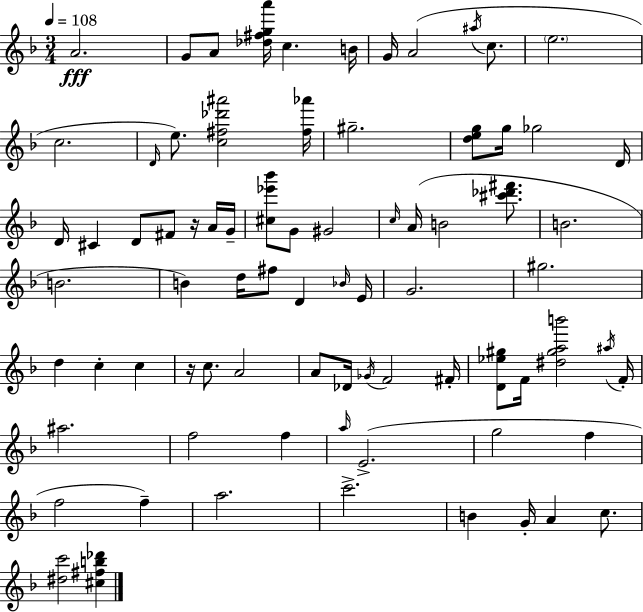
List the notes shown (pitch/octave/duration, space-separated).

A4/h. G4/e A4/e [Db5,F#5,G5,A6]/s C5/q. B4/s G4/s A4/h {A#5/s} C5/e. E5/h. C5/h. {D4/s} E5/e. [C5,F#5,Db6,A#6]/h [F#5,Ab6]/s G#5/h. [D5,E5,G5]/e G5/s Gb5/h D4/s D4/s C#4/q D4/e F#4/e R/s A4/s G4/s [C#5,Eb6,Bb6]/e G4/e G#4/h {C5/s} A4/s B4/h [C#6,Db6,F#6]/e. B4/h. B4/h. B4/q D5/s F#5/e D4/q {Bb4/s} E4/s G4/h. G#5/h. D5/q C5/q C5/q R/s C5/e. A4/h A4/e Db4/s {Gb4/s} F4/h F#4/s [D4,Eb5,G#5]/e F4/s [D#5,G#5,A5,B6]/h {A#5/s} F4/s A#5/h. F5/h F5/q {A5/s} E4/h. G5/h F5/q F5/h F5/q A5/h. C6/h. B4/q G4/s A4/q C5/e. [D#5,C6]/h [C#5,F#5,B5,Db6]/q